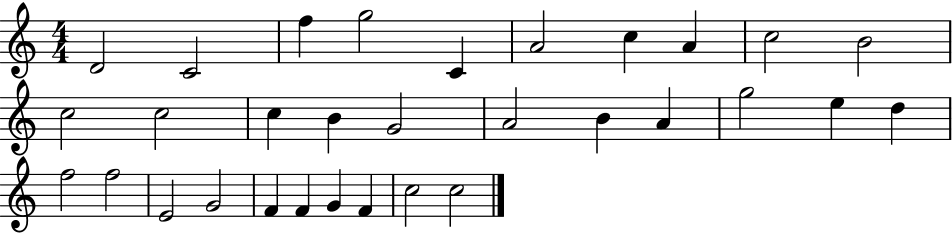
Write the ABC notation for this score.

X:1
T:
M:4/4
L:1/8
K:C
D4 C4 | f2 g4 C2 | A4 c2 A2 | c4 B4 |
c4 c4 | c2 B2 G4 | A4 B2 A2 | g4 e2 d2 |
f4 f4 | E4 G4 | F2 F2 G2 F2 | c4 c4 |]